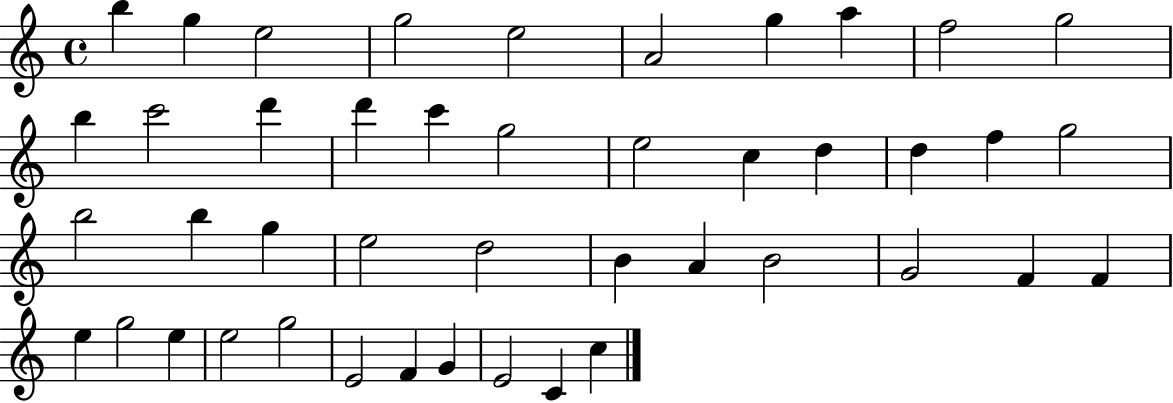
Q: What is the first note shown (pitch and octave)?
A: B5